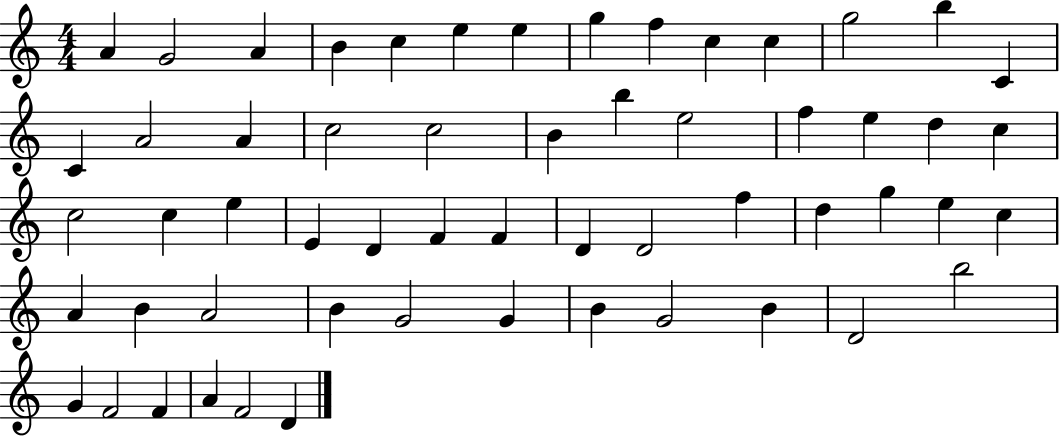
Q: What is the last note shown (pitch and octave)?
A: D4